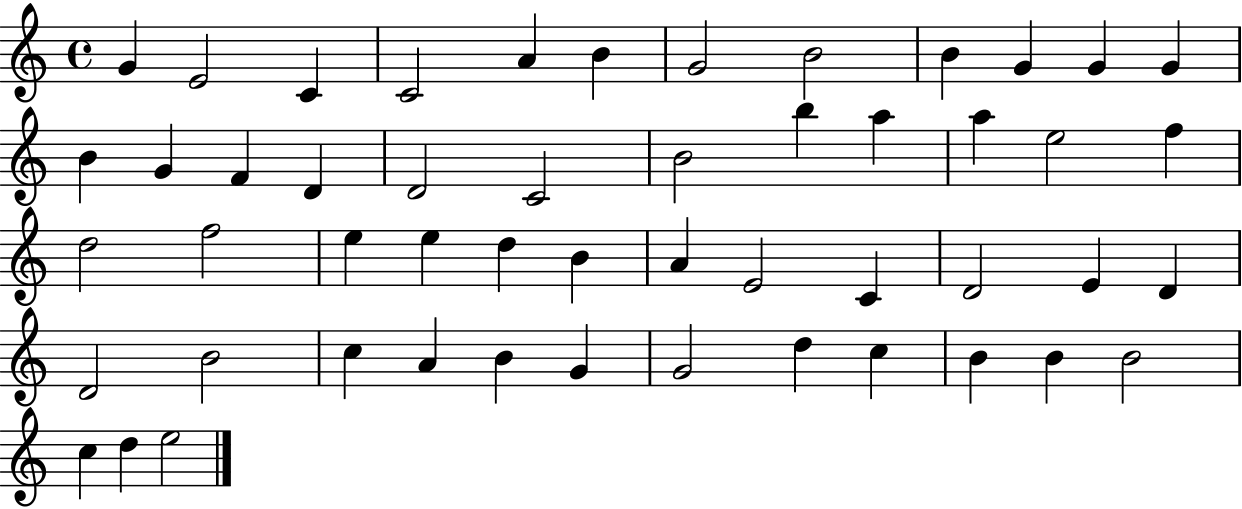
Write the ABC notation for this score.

X:1
T:
M:C
L:1/8
K:C
G2 E4 C2 | C4 A2 B2 | G4 B4 | B2 G2 G2 G2 |
B2 G2 F2 D2 | D4 C4 | B4 b2 a2 | a2 e4 f2 |
d4 f4 | e2 e2 d2 B2 | A2 E4 C2 | D4 E2 D2 |
D4 B4 | c2 A2 B2 G2 | G4 d2 c2 | B2 B2 B4 |
c2 d2 e4 |]